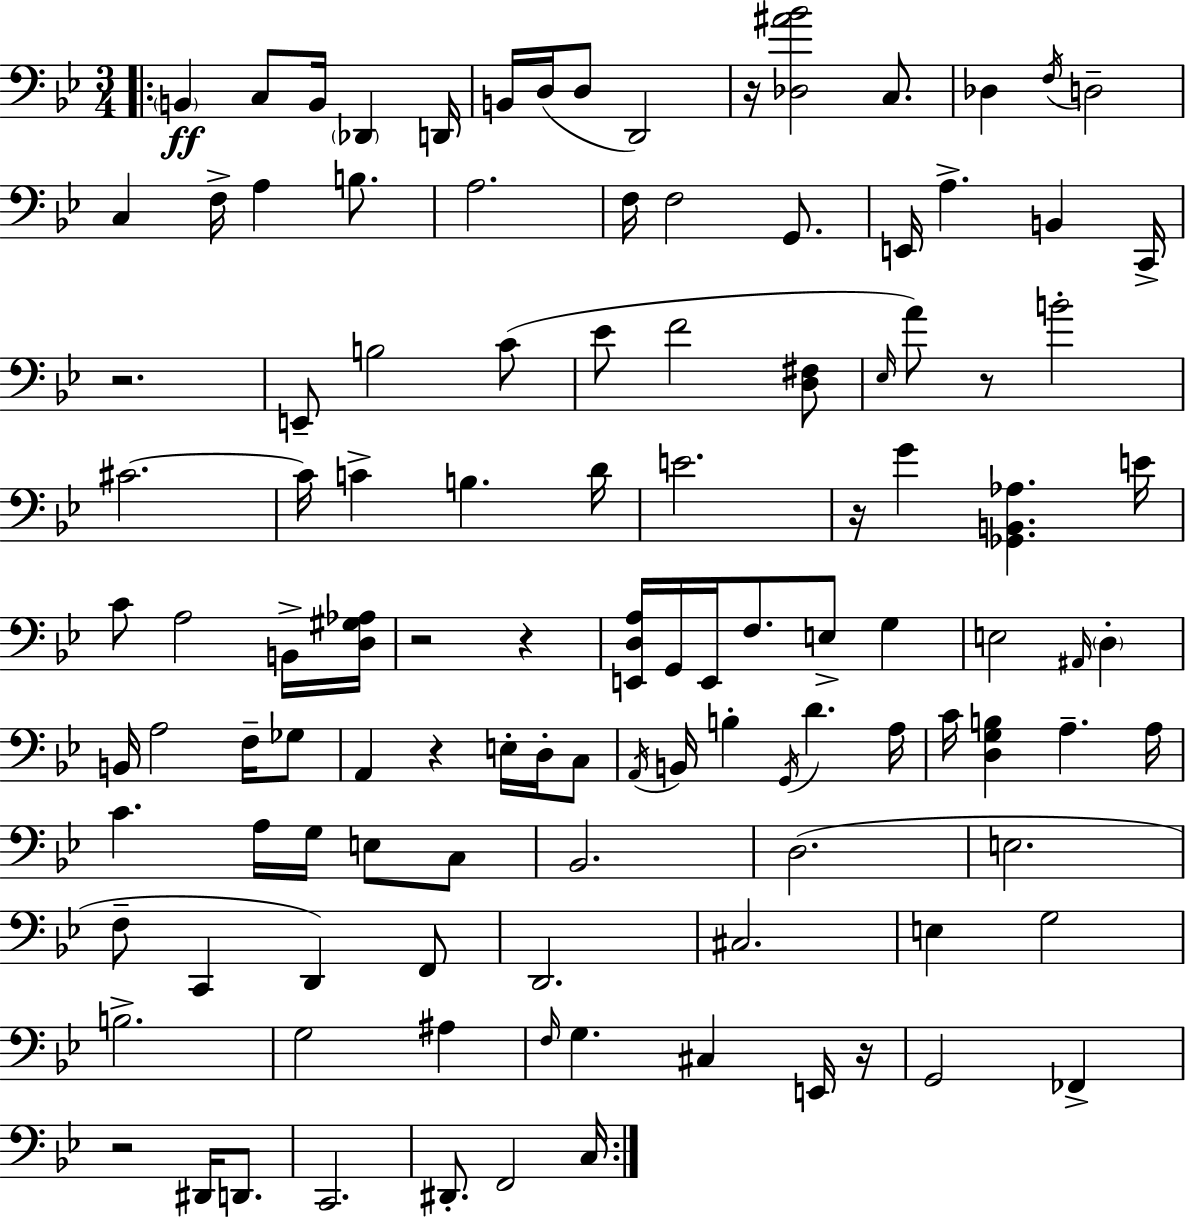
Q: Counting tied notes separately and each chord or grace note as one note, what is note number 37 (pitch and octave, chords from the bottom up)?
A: C#4